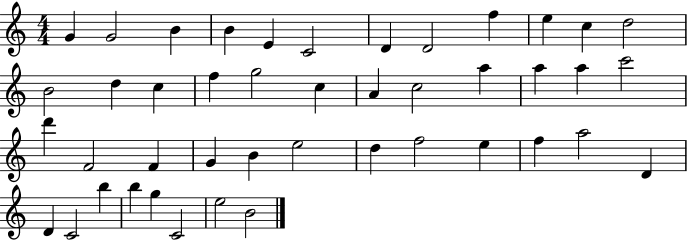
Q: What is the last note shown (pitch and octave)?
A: B4